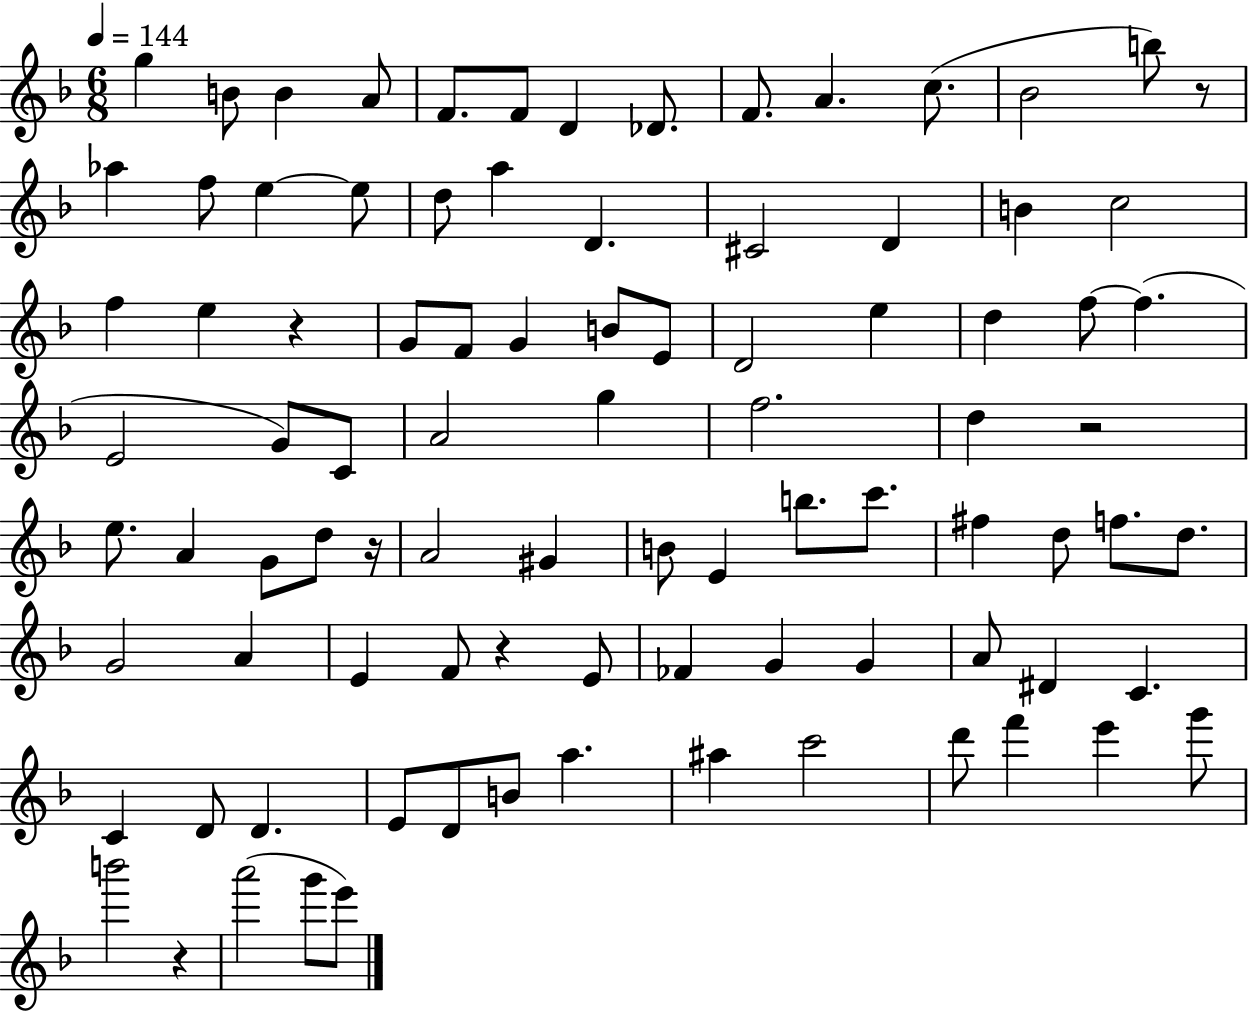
X:1
T:
M:6/8
L:1/8
Q:1/4=144
K:F
g2 =B =B2 A | F3/2 F D2 _D3/2 | F3/2 A3 (c3/2 | B4 =b) z |
_a2 f e2- e | d a2 D3 | ^C4 D2 | =B2 c4 |
f2 e2 z2 | G F G2 =B E | D4 e2 | d2 f- (f3 |
E4 G) C | A4 g2 | f6 | d2 z4 |
e3/2 A2 G d z/2 | A4 ^G2 | =B E2 =b3/2 c'3/2 | ^f2 d =f3/2 d3/2 |
G4 A2 | E2 F z2 E | _F2 G2 G2 | A ^D2 C3 |
C2 D D3 | E D =B a3 | ^a2 c'4 | d' f'2 e'2 g' |
=b'4 z2 | (a'4 g' e') |]